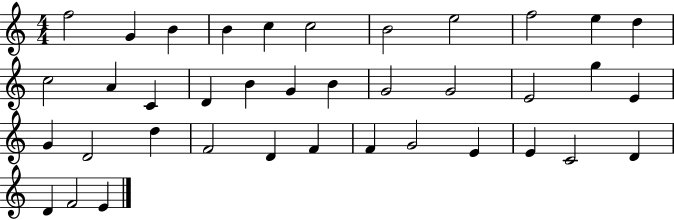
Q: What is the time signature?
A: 4/4